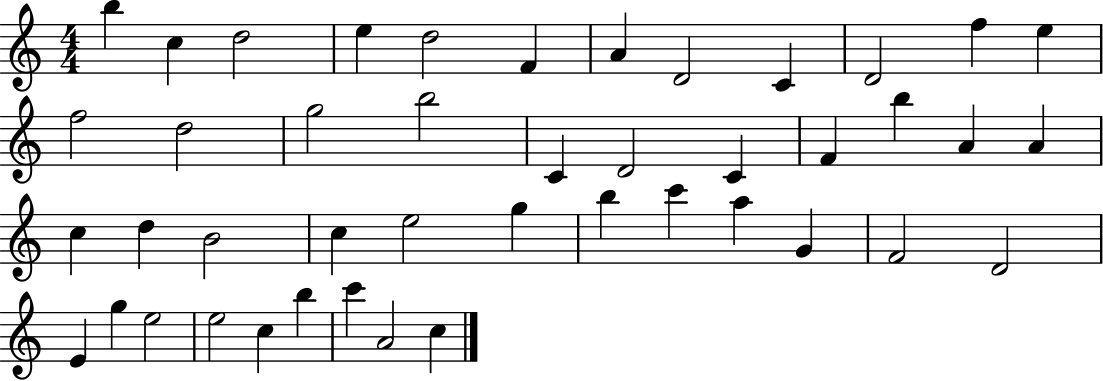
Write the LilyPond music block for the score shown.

{
  \clef treble
  \numericTimeSignature
  \time 4/4
  \key c \major
  b''4 c''4 d''2 | e''4 d''2 f'4 | a'4 d'2 c'4 | d'2 f''4 e''4 | \break f''2 d''2 | g''2 b''2 | c'4 d'2 c'4 | f'4 b''4 a'4 a'4 | \break c''4 d''4 b'2 | c''4 e''2 g''4 | b''4 c'''4 a''4 g'4 | f'2 d'2 | \break e'4 g''4 e''2 | e''2 c''4 b''4 | c'''4 a'2 c''4 | \bar "|."
}